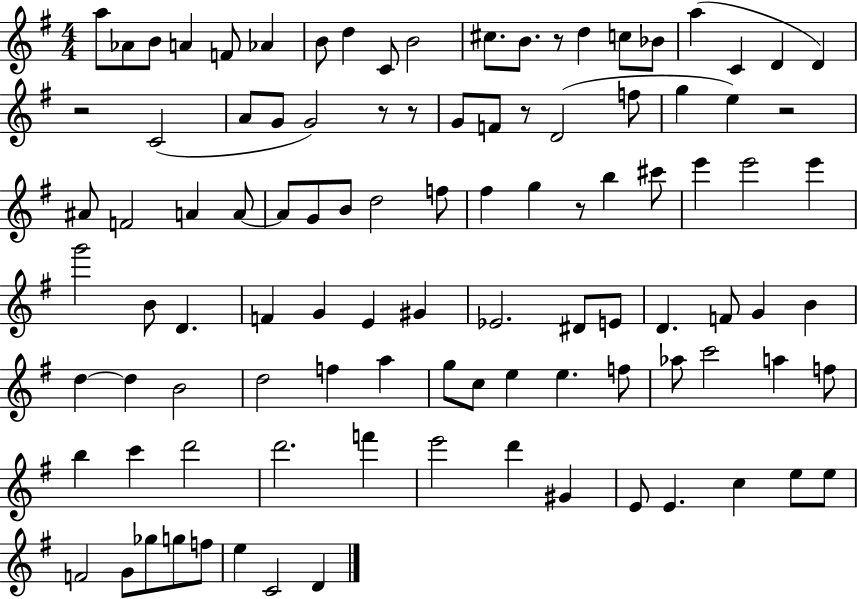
A5/e Ab4/e B4/e A4/q F4/e Ab4/q B4/e D5/q C4/e B4/h C#5/e. B4/e. R/e D5/q C5/e Bb4/e A5/q C4/q D4/q D4/q R/h C4/h A4/e G4/e G4/h R/e R/e G4/e F4/e R/e D4/h F5/e G5/q E5/q R/h A#4/e F4/h A4/q A4/e A4/e G4/e B4/e D5/h F5/e F#5/q G5/q R/e B5/q C#6/e E6/q E6/h E6/q G6/h B4/e D4/q. F4/q G4/q E4/q G#4/q Eb4/h. D#4/e E4/e D4/q. F4/e G4/q B4/q D5/q D5/q B4/h D5/h F5/q A5/q G5/e C5/e E5/q E5/q. F5/e Ab5/e C6/h A5/q F5/e B5/q C6/q D6/h D6/h. F6/q E6/h D6/q G#4/q E4/e E4/q. C5/q E5/e E5/e F4/h G4/e Gb5/e G5/e F5/e E5/q C4/h D4/q